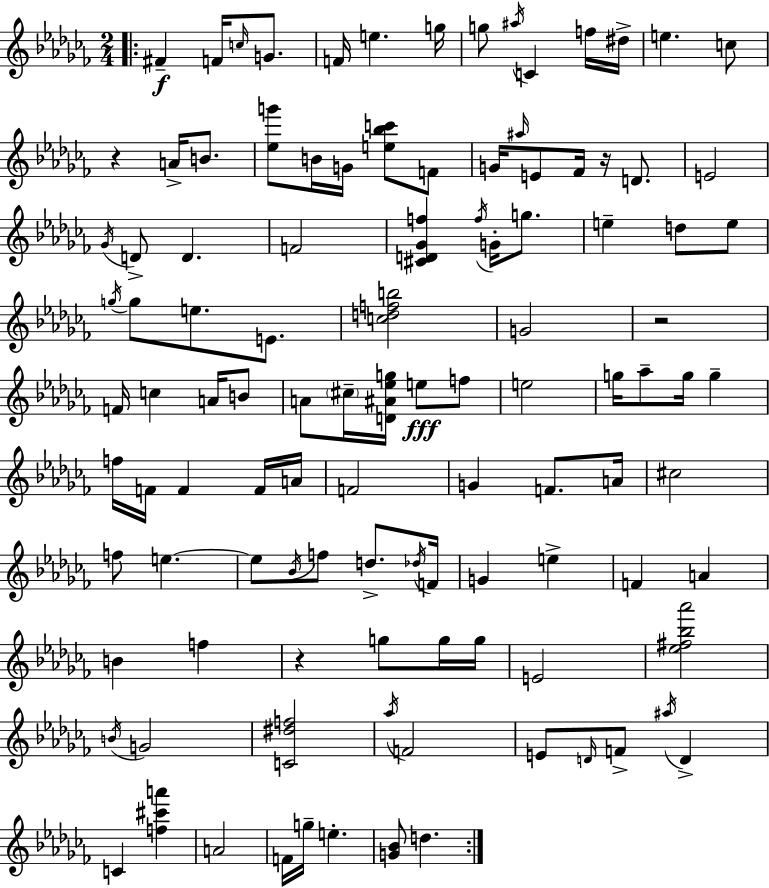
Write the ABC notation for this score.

X:1
T:
M:2/4
L:1/8
K:Abm
|: !f!!tenuto!^F2 =F/2 {=c/2} =G3/2 | =F/2 =e3 =g/2 | =g {/^a/2} =C2 =f/2 !accent!^d/2 | =e3 =c |
z2 !accent!=A/2 =B3/2 | [e=g'] =B/2 =G/2 [=e_b=c'] =F | =G/2 {^a/2} =E F/2 z/2 =D3/2 | =E4 |
{/G/2} !accent!=D =D3 | =F4 | [^C=DG=f]2 {/=f/2} .=G/2 =g3/2 | !tenuto!=e2 =d =e |
{/=g/2} =g =e3/2 =E3/2 | [=c=d=f=b]4 | =G4 | z4 |
=F/2 =c2 =A/2 =B | =A !tenuto!^c/2 [=D^Ae=g]/2 !fff!=e =f | =e4 | =g/2 !tenuto!a =g/2 !tenuto!=g2 |
=f/2 =F/2 =F2 =F/2 =A/2 | =F4 | =G2 =F3/2 =A/2 | ^c4 |
=f =e3- | =e {/B/2} =f !accent!=d3/2 {/_d/2} =F/2 | =G2 !accent!=e2 | =F2 =A2 |
=B2 =f2 | z2 =g =g/2 =g/2 | =E4 | [e^fba']4 |
{/=B/2} =G4 | [=C^d=f]4 | {/a/2} =F4 | =E {=D/2} !accent!=F {/^a/2} !accent!=D2 |
=C2 [=f^c'=a']2 | =A4 | =F/2 !tenuto!=g/2 .=e3 | [=GB] =d3 :|